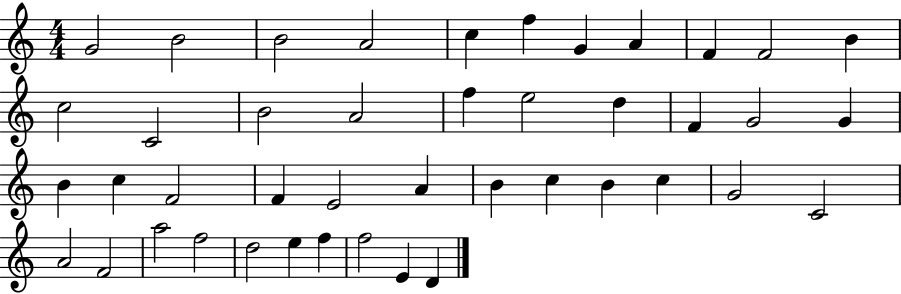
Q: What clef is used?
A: treble